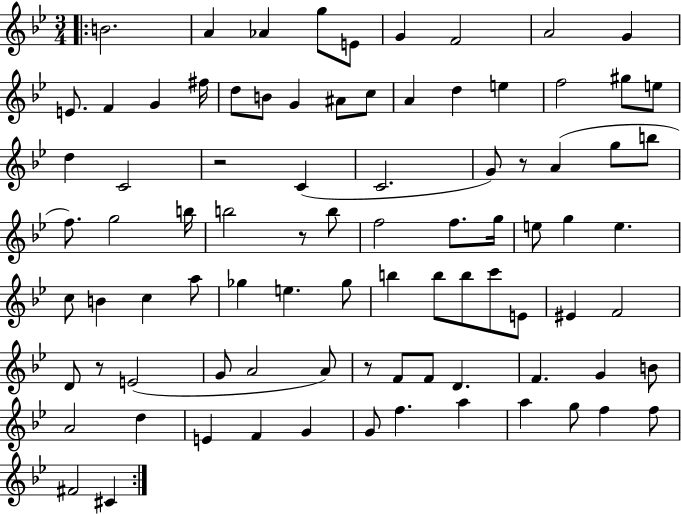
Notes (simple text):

B4/h. A4/q Ab4/q G5/e E4/e G4/q F4/h A4/h G4/q E4/e. F4/q G4/q F#5/s D5/e B4/e G4/q A#4/e C5/e A4/q D5/q E5/q F5/h G#5/e E5/e D5/q C4/h R/h C4/q C4/h. G4/e R/e A4/q G5/e B5/e F5/e. G5/h B5/s B5/h R/e B5/e F5/h F5/e. G5/s E5/e G5/q E5/q. C5/e B4/q C5/q A5/e Gb5/q E5/q. Gb5/e B5/q B5/e B5/e C6/e E4/e E#4/q F4/h D4/e R/e E4/h G4/e A4/h A4/e R/e F4/e F4/e D4/q. F4/q. G4/q B4/e A4/h D5/q E4/q F4/q G4/q G4/e F5/q. A5/q A5/q G5/e F5/q F5/e F#4/h C#4/q